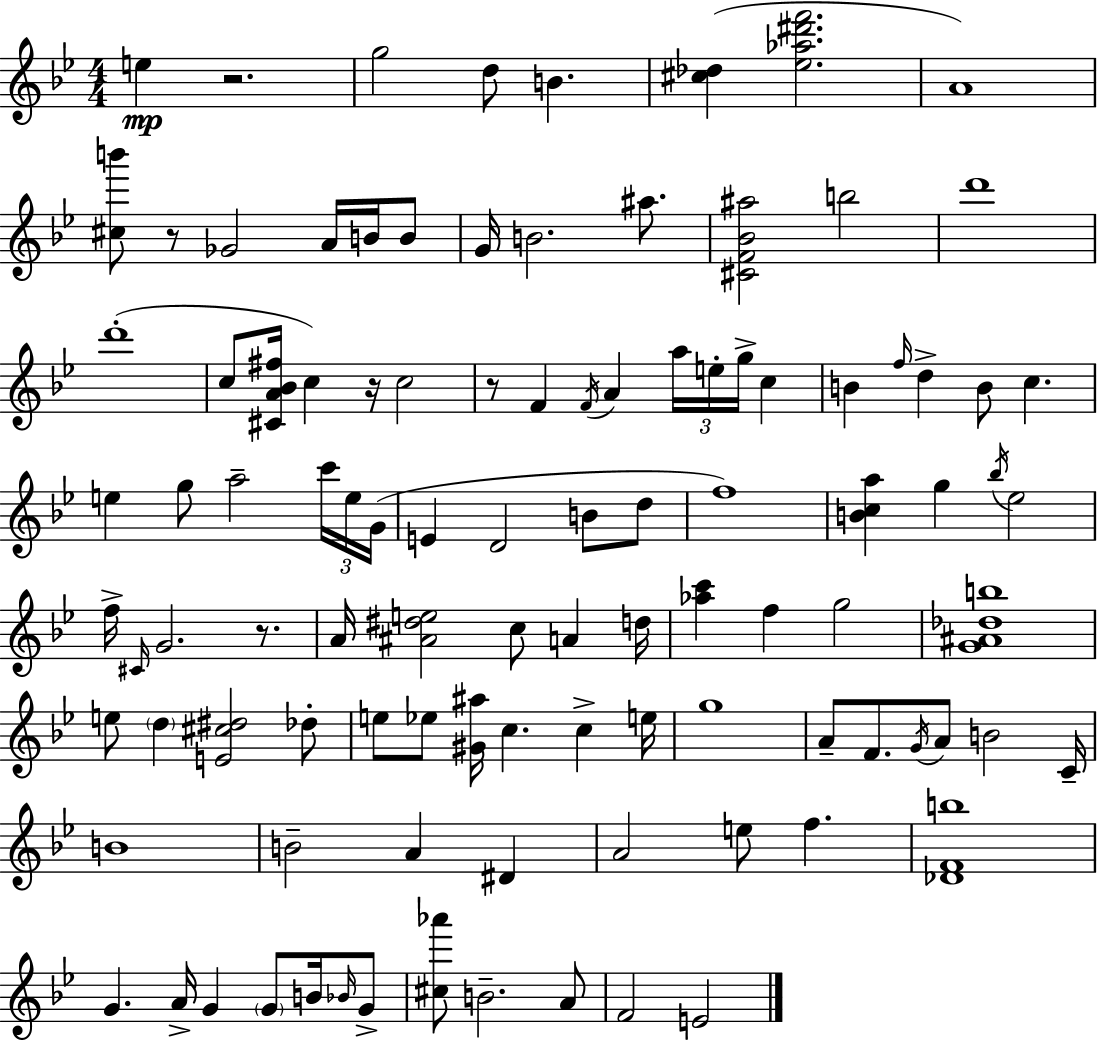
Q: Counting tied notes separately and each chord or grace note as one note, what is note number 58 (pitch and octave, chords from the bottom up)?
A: D5